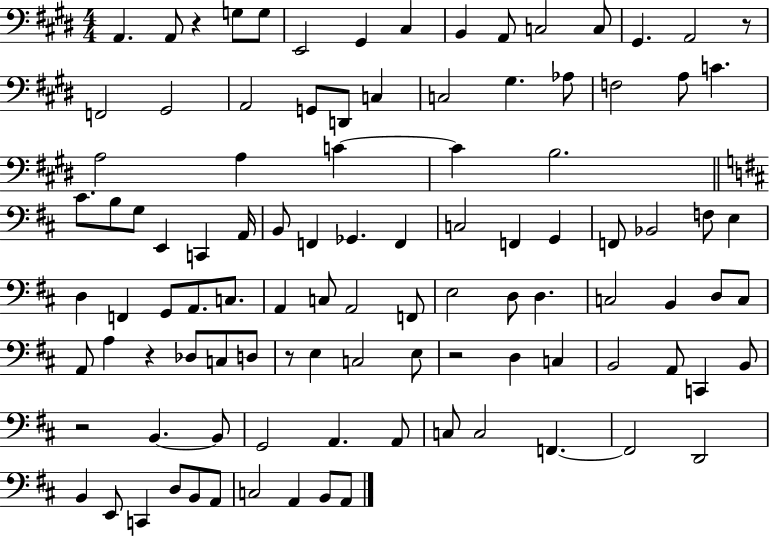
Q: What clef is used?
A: bass